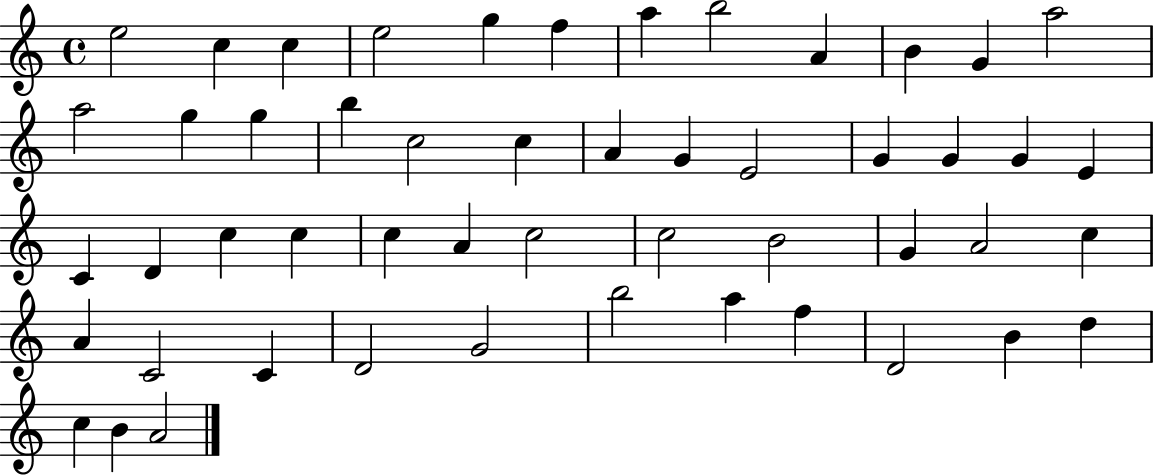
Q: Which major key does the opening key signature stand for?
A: C major